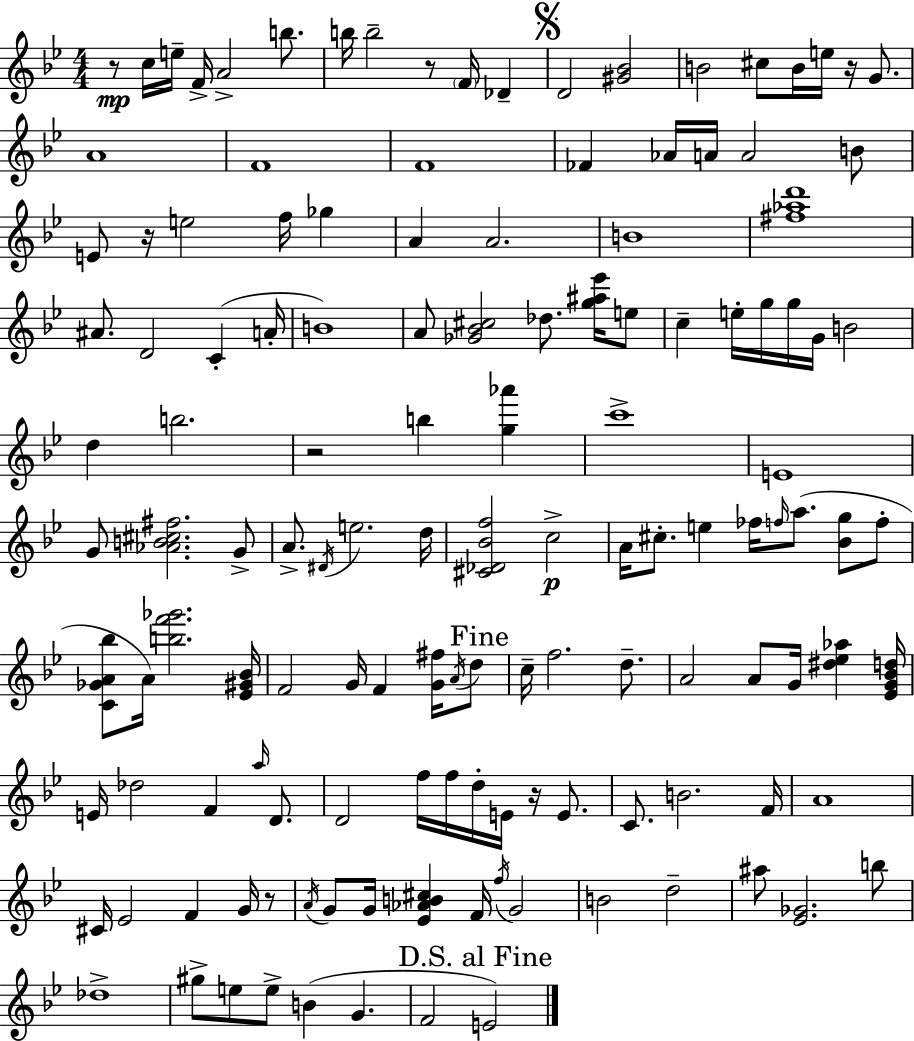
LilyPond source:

{
  \clef treble
  \numericTimeSignature
  \time 4/4
  \key bes \major
  r8\mp c''16 e''16-- f'16-> a'2-> b''8. | b''16 b''2-- r8 \parenthesize f'16 des'4-- | \mark \markup { \musicglyph "scripts.segno" } d'2 <gis' bes'>2 | b'2 cis''8 b'16 e''16 r16 g'8. | \break a'1 | f'1 | f'1 | fes'4 aes'16 a'16 a'2 b'8 | \break e'8 r16 e''2 f''16 ges''4 | a'4 a'2. | b'1 | <fis'' aes'' d'''>1 | \break ais'8. d'2 c'4-.( a'16-. | b'1) | a'8 <ges' bes' cis''>2 des''8. <g'' ais'' ees'''>16 e''8 | c''4-- e''16-. g''16 g''16 g'16 b'2 | \break d''4 b''2. | r2 b''4 <g'' aes'''>4 | c'''1-> | e'1 | \break g'8 <aes' b' cis'' fis''>2. g'8-> | a'8.-> \acciaccatura { dis'16 } e''2. d''16 | <cis' des' bes' f''>2 c''2->\p | a'16 cis''8.-. e''4 fes''16 \grace { f''16 }( a''8. <bes' g''>8 f''8-. | \break <c' ges' a' bes''>8 a'16) <b'' f''' ges'''>2. <ees' gis' bes'>16 | f'2 g'16 f'4 <g' fis''>16 \acciaccatura { a'16 } d''8 | \once \override Score.RehearsalMark.break-visibility = #begin-of-line-invisible \once \override Score.RehearsalMark.self-alignment-X = #RIGHT \mark "Fine" c''16-- f''2. d''8.-- | a'2 a'8 g'16 <dis'' ees'' aes''>4 <ees' g' bes' d''>16 | \break e'16 des''2 f'4 \grace { a''16 } d'8. | d'2 f''16 f''16 d''16-. e'16 r16 e'8. | c'8. b'2. f'16 | a'1 | \break cis'16 ees'2 f'4 g'16 r8 | \acciaccatura { a'16 } g'8 g'16 <ees' aes' b' cis''>4 f'16 \acciaccatura { f''16 } g'2 | b'2 d''2-- | ais''8 <ees' ges'>2. b''8 | \break des''1-> | gis''8-> e''8 e''8-> b'4( g'4. | f'2 e'2) | \once \override Score.RehearsalMark.break-visibility = #begin-of-line-invisible \once \override Score.RehearsalMark.self-alignment-X = #RIGHT \mark "D.S. al Fine" \bar "|."
}